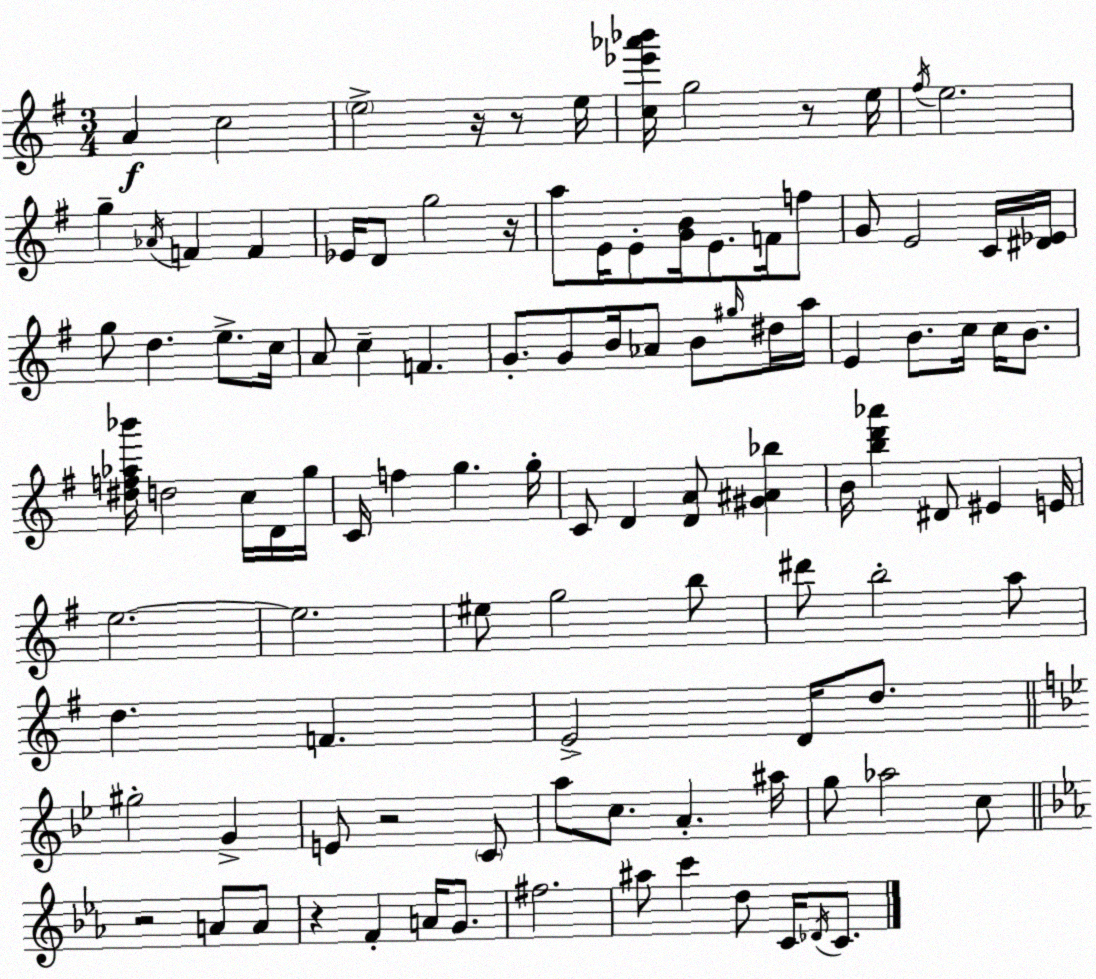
X:1
T:
M:3/4
L:1/8
K:Em
!f!A2 c4 | !accent!e4 z/2 z e/2 | [c_e'_a'_b']/2 g4 z =e/2 | {/f/2} e6 |
!tenuto!g2 {/_A/2} =F2 =F2 | _E/2 D g4 z/2 | a E/2 .E [GB]/2 E3/2 =F/2 =f | G E4 C/2 [^D_E]/2 |
g d3 !accent!e3/2 c/2 | A !tenuto!c2 =F3 | .G3/2 G B/2 _A B {^g/2} ^d/2 =a/2 | E2 B3/2 c/2 c/2 B3/2 |
[^d=f_a_b']/2 =d4 c/2 =D/2 g/2 | C/2 =f2 g3 .g/2 | C D2 [DA] [^G^A_b]2 | B/2 [bd'_a']2 ^D ^E2 =E/2 |
e6- | e6 | ^e g4 b | ^d' .b4 a |
d3 =F3 | !accent!E4 D/2 d3/2 ||
K:Gm
.^g4 !accent!=G2 | =E z4 C | a c3/2 .A3 ^a/2 | g _a4 c ||
K:Eb
z4 =A =A | z2 .F2 =A/2 G3/2 | ^f6 | ^a c'2 d C/2 {/_D/2} C3/2 |]